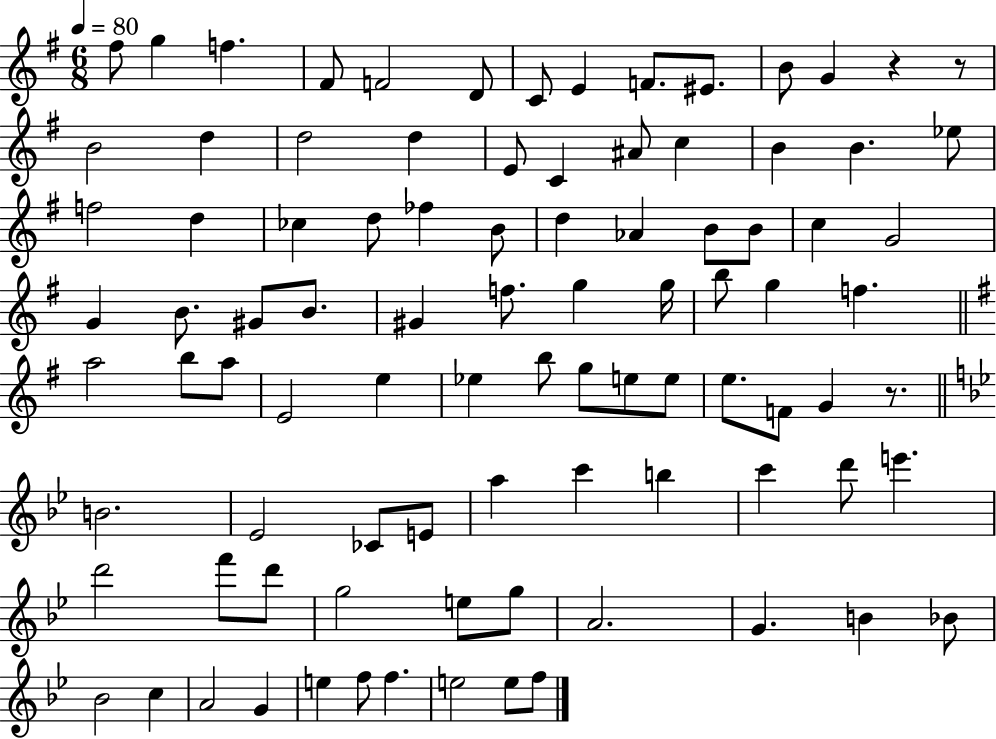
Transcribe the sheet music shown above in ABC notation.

X:1
T:
M:6/8
L:1/8
Q:1/4=80
K:G
f g2 =f3 | F =F4 D | C E2 =F3/2 ^E3/2 | B G2 z2 z |
B4 d2 | d4 d2 | E C2 ^A c2 | B2 B3 _e |
=f4 d2 | _c2 d _f2 B | d2 _A2 B B | c2 G4 |
G2 B3/2 ^G B3/2 | ^G2 =f3/2 =g2 =g/2 | b g2 =f3 ||
K:Em
a4 b a | E4 e2 | _e2 b g =e =e | e3/2 =F G2 z3/2 ||
K:Bb
=B6 | E4 _C =E | a2 c'2 =b2 | c'2 d' =e'3 |
d'4 f' d' | g4 =e g | A6 | G3 =B2 _B |
B4 c2 | A4 G2 | =e2 f f3 | =e4 =e f |]